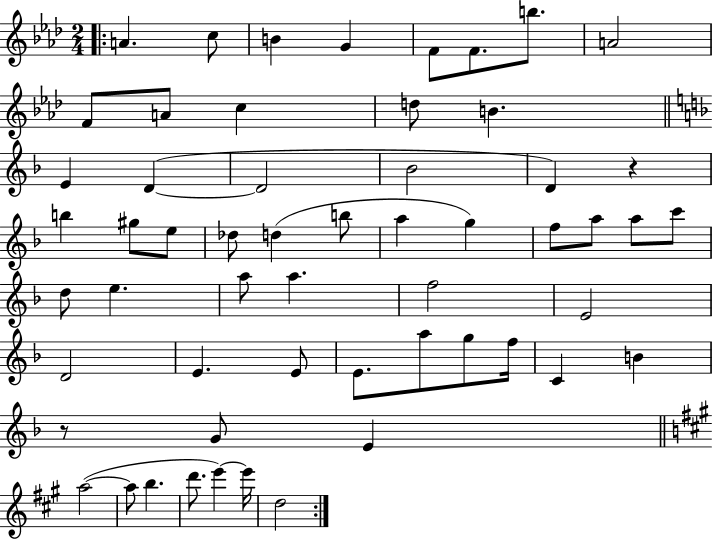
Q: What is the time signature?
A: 2/4